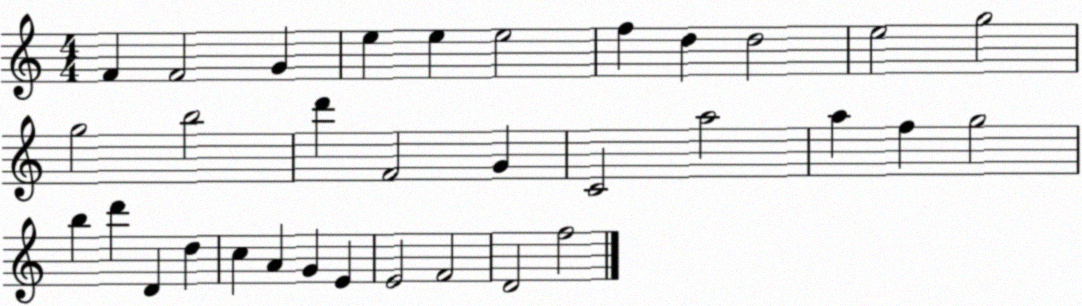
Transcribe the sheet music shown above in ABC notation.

X:1
T:
M:4/4
L:1/8
K:C
F2 F4 G2 | e2 e2 e4 | f2 d2 d4 | e4 g4 |
g4 b4 | d'2 F4 G2 | C4 a4 | a2 f2 g4 |
b2 d'2 D2 d2 | c2 A2 G2 E2 | E4 F4 | D4 f4 |]